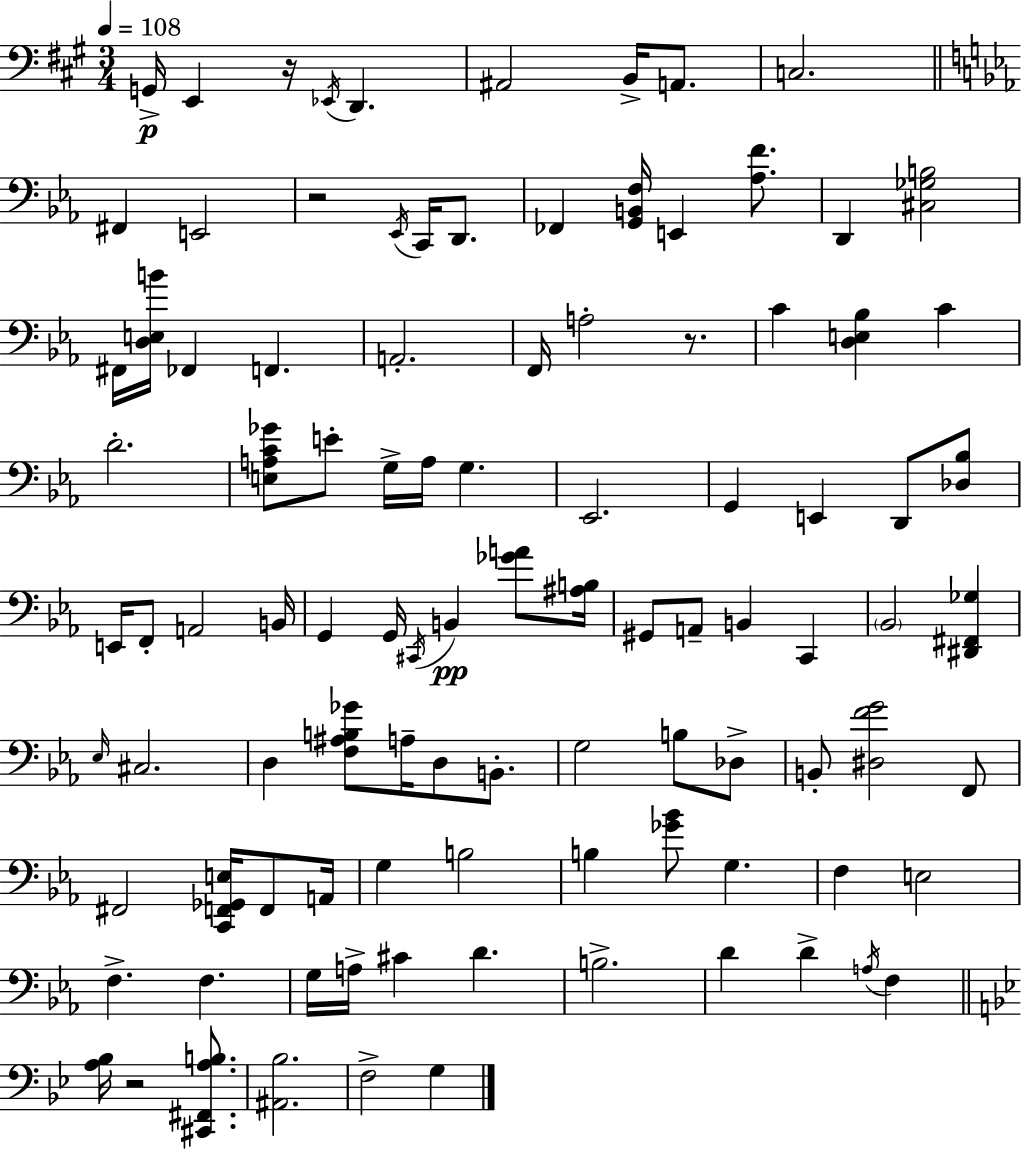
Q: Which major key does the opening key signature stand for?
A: A major